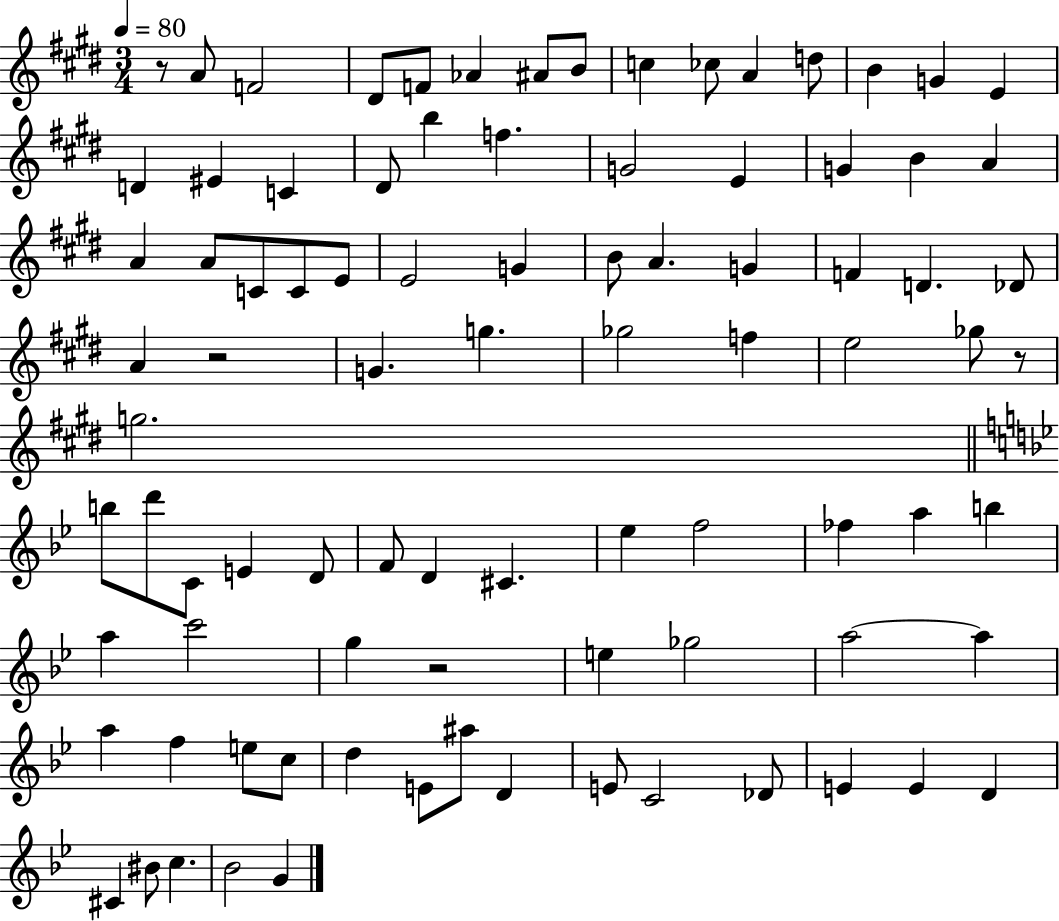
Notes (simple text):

R/e A4/e F4/h D#4/e F4/e Ab4/q A#4/e B4/e C5/q Cb5/e A4/q D5/e B4/q G4/q E4/q D4/q E#4/q C4/q D#4/e B5/q F5/q. G4/h E4/q G4/q B4/q A4/q A4/q A4/e C4/e C4/e E4/e E4/h G4/q B4/e A4/q. G4/q F4/q D4/q. Db4/e A4/q R/h G4/q. G5/q. Gb5/h F5/q E5/h Gb5/e R/e G5/h. B5/e D6/e C4/e E4/q D4/e F4/e D4/q C#4/q. Eb5/q F5/h Fb5/q A5/q B5/q A5/q C6/h G5/q R/h E5/q Gb5/h A5/h A5/q A5/q F5/q E5/e C5/e D5/q E4/e A#5/e D4/q E4/e C4/h Db4/e E4/q E4/q D4/q C#4/q B#4/e C5/q. Bb4/h G4/q